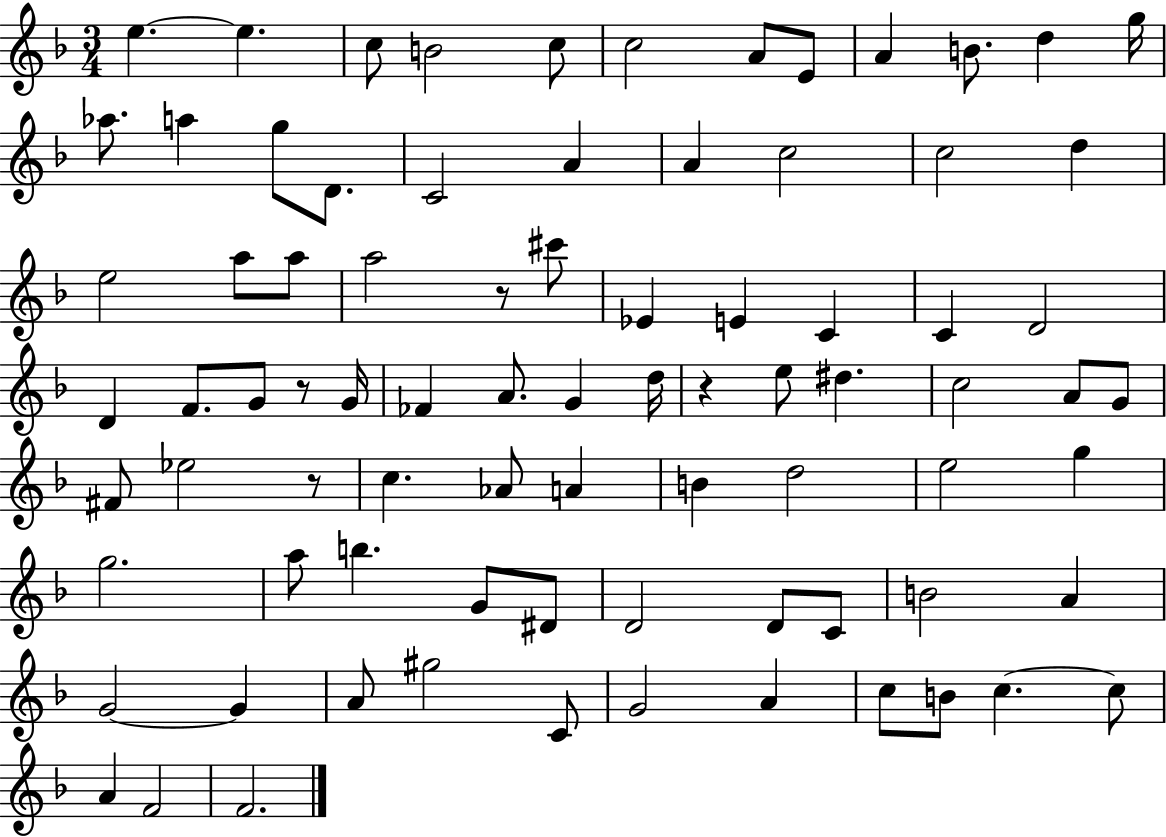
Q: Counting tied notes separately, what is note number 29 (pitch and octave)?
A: E4